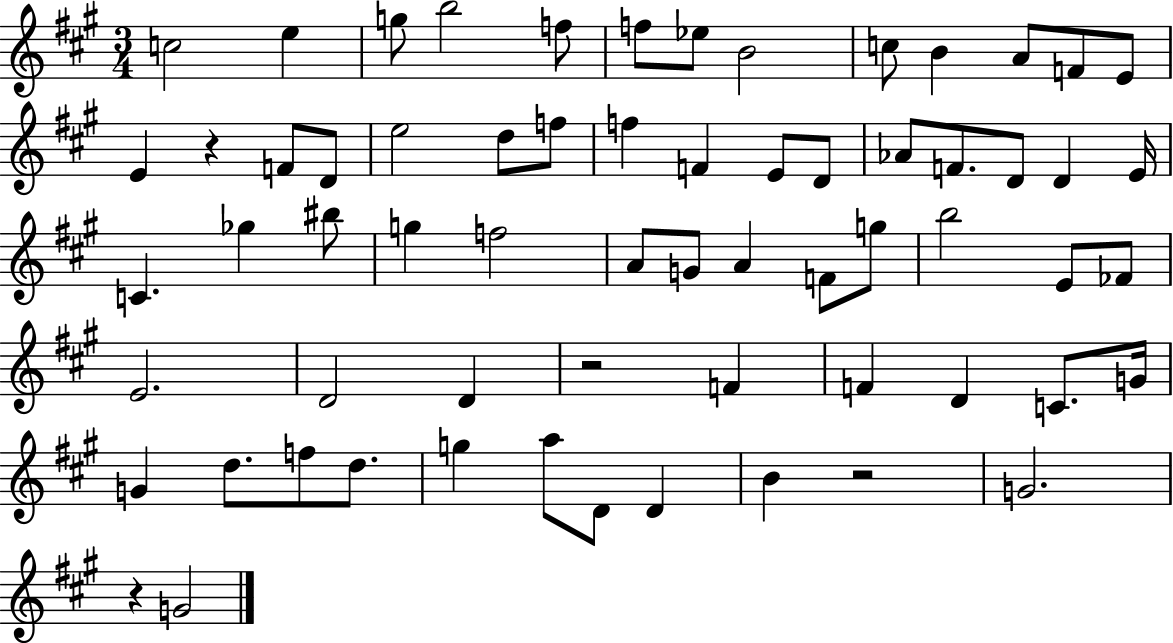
{
  \clef treble
  \numericTimeSignature
  \time 3/4
  \key a \major
  c''2 e''4 | g''8 b''2 f''8 | f''8 ees''8 b'2 | c''8 b'4 a'8 f'8 e'8 | \break e'4 r4 f'8 d'8 | e''2 d''8 f''8 | f''4 f'4 e'8 d'8 | aes'8 f'8. d'8 d'4 e'16 | \break c'4. ges''4 bis''8 | g''4 f''2 | a'8 g'8 a'4 f'8 g''8 | b''2 e'8 fes'8 | \break e'2. | d'2 d'4 | r2 f'4 | f'4 d'4 c'8. g'16 | \break g'4 d''8. f''8 d''8. | g''4 a''8 d'8 d'4 | b'4 r2 | g'2. | \break r4 g'2 | \bar "|."
}